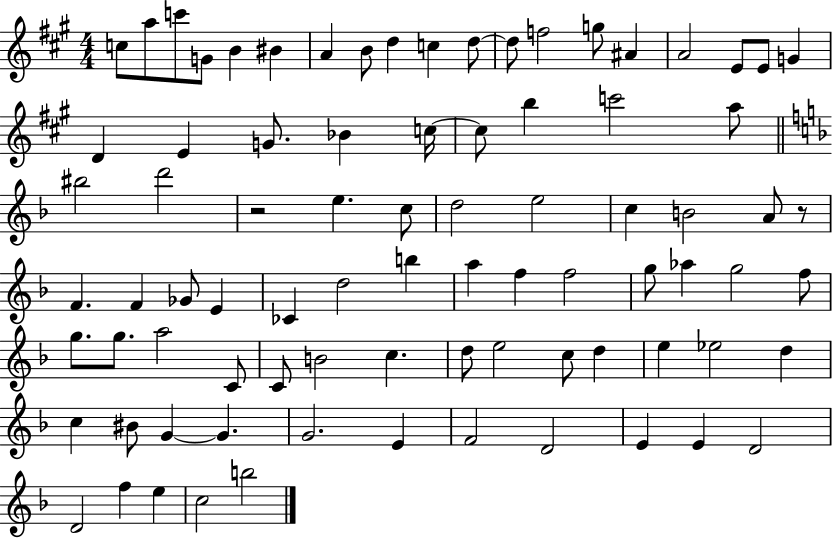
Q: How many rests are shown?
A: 2